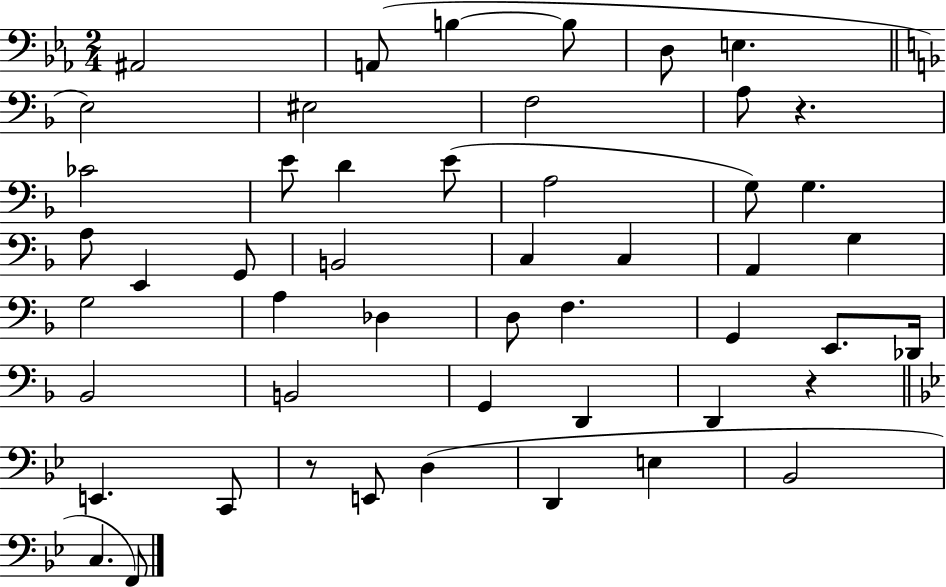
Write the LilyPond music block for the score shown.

{
  \clef bass
  \numericTimeSignature
  \time 2/4
  \key ees \major
  ais,2 | a,8( b4~ b8 | d8 e4. | \bar "||" \break \key f \major e2) | eis2 | f2 | a8 r4. | \break ces'2 | e'8 d'4 e'8( | a2 | g8) g4. | \break a8 e,4 g,8 | b,2 | c4 c4 | a,4 g4 | \break g2 | a4 des4 | d8 f4. | g,4 e,8. des,16 | \break bes,2 | b,2 | g,4 d,4 | d,4 r4 | \break \bar "||" \break \key bes \major e,4. c,8 | r8 e,8 d4( | d,4 e4 | bes,2 | \break c4. f,8) | \bar "|."
}